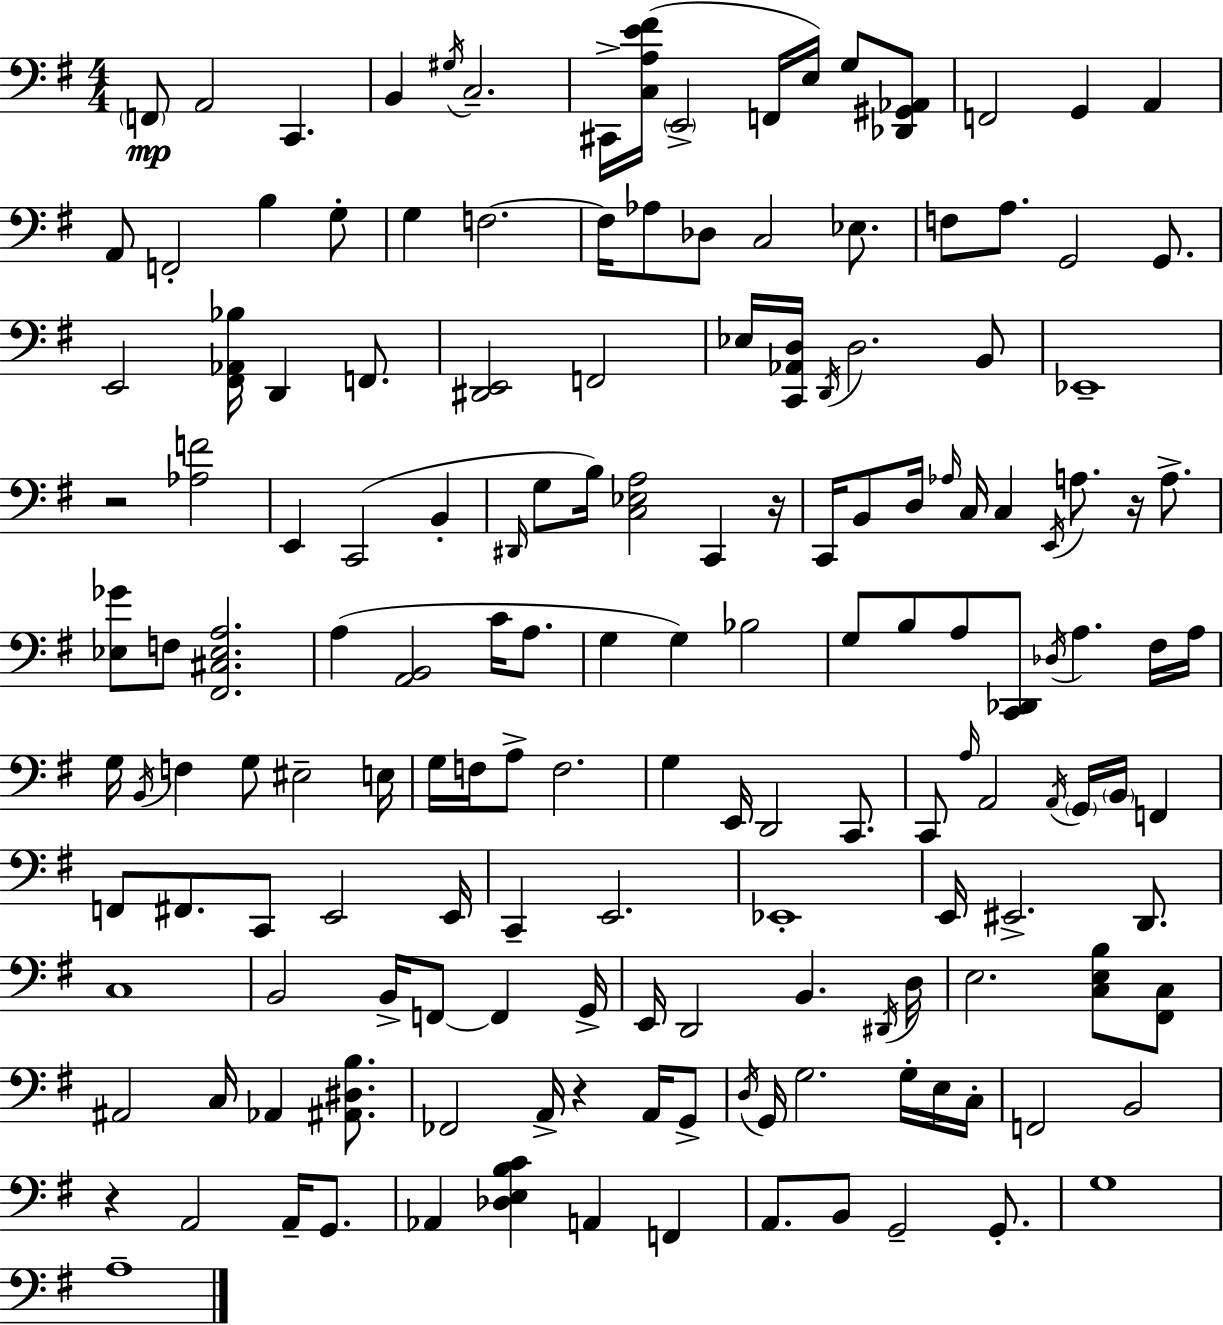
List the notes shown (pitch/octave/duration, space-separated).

F2/e A2/h C2/q. B2/q {G#3/s} C3/h. C#2/s [C3,A3,E4,F#4]/s E2/h F2/s E3/s G3/e [Db2,G#2,Ab2]/e F2/h G2/q A2/q A2/e F2/h B3/q G3/e G3/q F3/h. F3/s Ab3/e Db3/e C3/h Eb3/e. F3/e A3/e. G2/h G2/e. E2/h [F#2,Ab2,Bb3]/s D2/q F2/e. [D#2,E2]/h F2/h Eb3/s [C2,Ab2,D3]/s {D2/s} D3/h. B2/e Eb2/w R/h [Ab3,F4]/h E2/q C2/h B2/q {D#2/s} G3/e B3/s [C3,Eb3,A3]/h C2/q R/s C2/s B2/e D3/s {Ab3/s} C3/s C3/q {E2/s} A3/e. R/s A3/e. [Eb3,Gb4]/e F3/e [F#2,C#3,Eb3,A3]/h. A3/q [A2,B2]/h C4/s A3/e. G3/q G3/q Bb3/h G3/e B3/e A3/e [C2,Db2]/e {Db3/s} A3/q. F#3/s A3/s G3/s {B2/s} F3/q G3/e E#3/h E3/s G3/s F3/s A3/e F3/h. G3/q E2/s D2/h C2/e. C2/e {A3/s} A2/h {A2/s} G2/s B2/s F2/q F2/e F#2/e. C2/e E2/h E2/s C2/q E2/h. Eb2/w E2/s E#2/h. D2/e. C3/w B2/h B2/s F2/e F2/q G2/s E2/s D2/h B2/q. {D#2/s} D3/s E3/h. [C3,E3,B3]/e [F#2,C3]/e A#2/h C3/s Ab2/q [A#2,D#3,B3]/e. Fb2/h A2/s R/q A2/s G2/e {D3/s} G2/s G3/h. G3/s E3/s C3/s F2/h B2/h R/q A2/h A2/s G2/e. Ab2/q [Db3,E3,B3,C4]/q A2/q F2/q A2/e. B2/e G2/h G2/e. G3/w A3/w